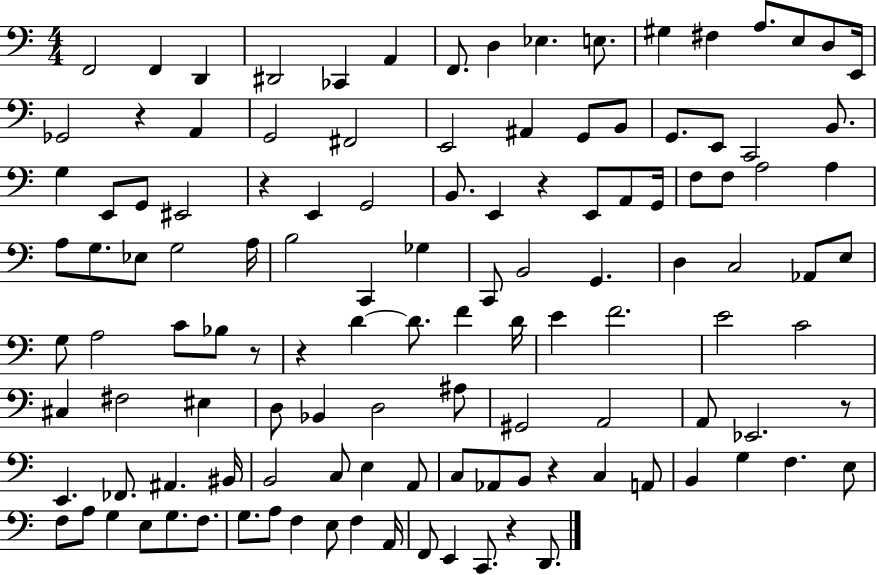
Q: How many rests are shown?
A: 8